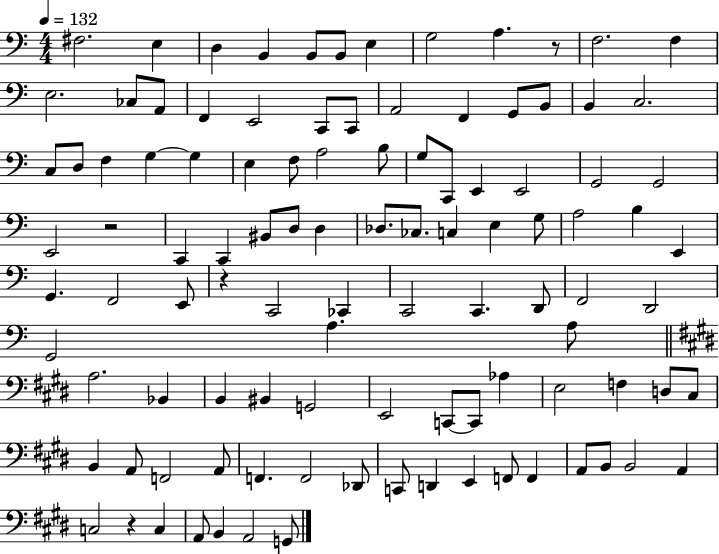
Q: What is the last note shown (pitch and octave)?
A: G2